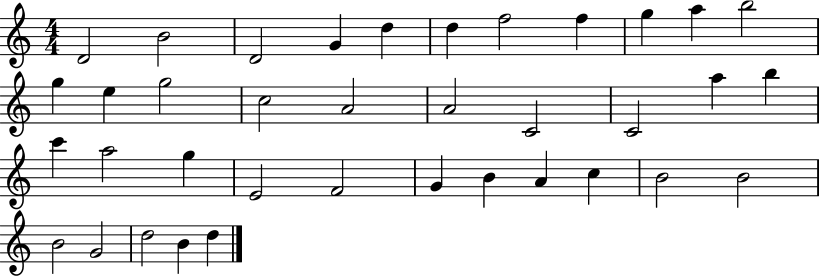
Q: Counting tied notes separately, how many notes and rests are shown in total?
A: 37